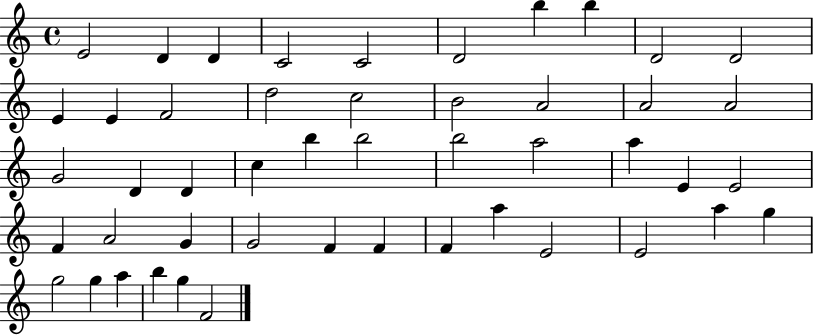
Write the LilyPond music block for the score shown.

{
  \clef treble
  \time 4/4
  \defaultTimeSignature
  \key c \major
  e'2 d'4 d'4 | c'2 c'2 | d'2 b''4 b''4 | d'2 d'2 | \break e'4 e'4 f'2 | d''2 c''2 | b'2 a'2 | a'2 a'2 | \break g'2 d'4 d'4 | c''4 b''4 b''2 | b''2 a''2 | a''4 e'4 e'2 | \break f'4 a'2 g'4 | g'2 f'4 f'4 | f'4 a''4 e'2 | e'2 a''4 g''4 | \break g''2 g''4 a''4 | b''4 g''4 f'2 | \bar "|."
}